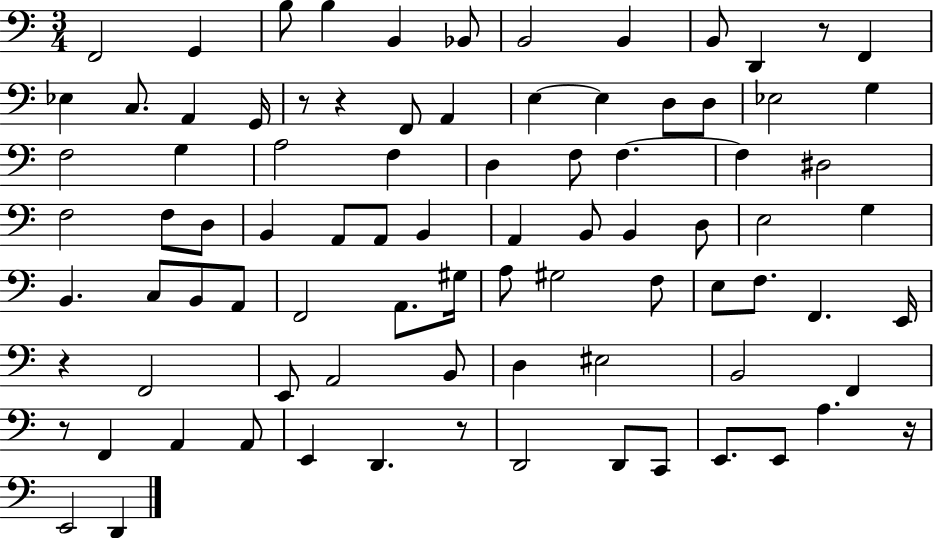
F2/h G2/q B3/e B3/q B2/q Bb2/e B2/h B2/q B2/e D2/q R/e F2/q Eb3/q C3/e. A2/q G2/s R/e R/q F2/e A2/q E3/q E3/q D3/e D3/e Eb3/h G3/q F3/h G3/q A3/h F3/q D3/q F3/e F3/q. F3/q D#3/h F3/h F3/e D3/e B2/q A2/e A2/e B2/q A2/q B2/e B2/q D3/e E3/h G3/q B2/q. C3/e B2/e A2/e F2/h A2/e. G#3/s A3/e G#3/h F3/e E3/e F3/e. F2/q. E2/s R/q F2/h E2/e A2/h B2/e D3/q E#3/h B2/h F2/q R/e F2/q A2/q A2/e E2/q D2/q. R/e D2/h D2/e C2/e E2/e. E2/e A3/q. R/s E2/h D2/q